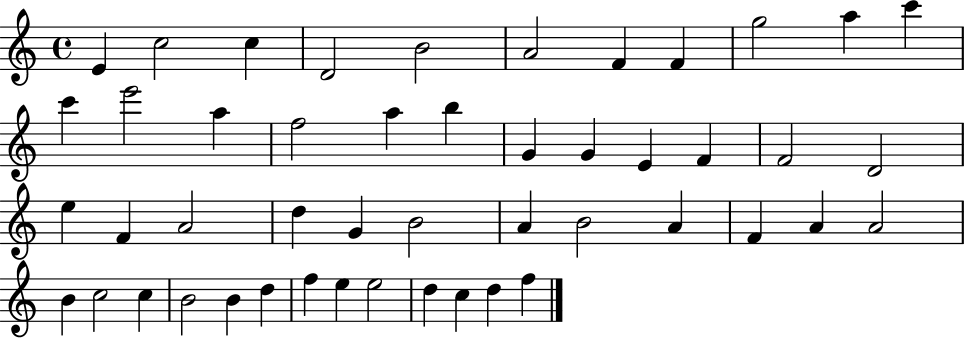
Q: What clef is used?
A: treble